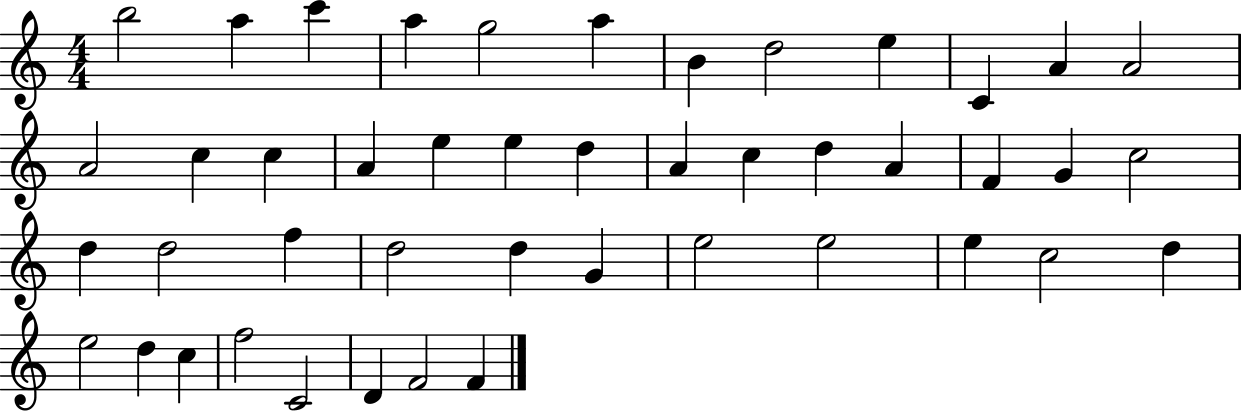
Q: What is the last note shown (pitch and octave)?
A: F4